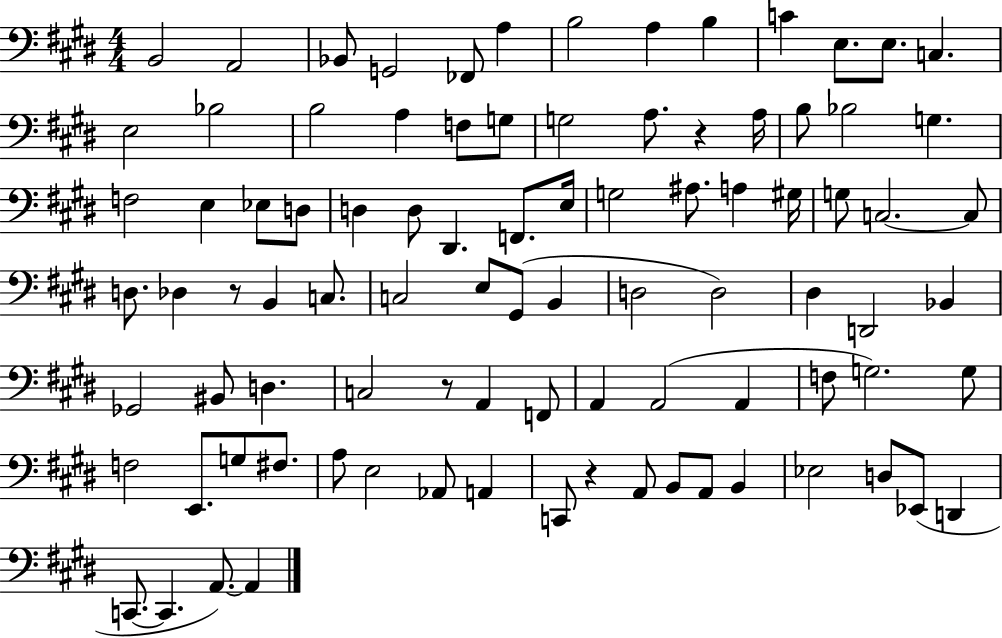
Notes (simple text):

B2/h A2/h Bb2/e G2/h Fb2/e A3/q B3/h A3/q B3/q C4/q E3/e. E3/e. C3/q. E3/h Bb3/h B3/h A3/q F3/e G3/e G3/h A3/e. R/q A3/s B3/e Bb3/h G3/q. F3/h E3/q Eb3/e D3/e D3/q D3/e D#2/q. F2/e. E3/s G3/h A#3/e. A3/q G#3/s G3/e C3/h. C3/e D3/e. Db3/q R/e B2/q C3/e. C3/h E3/e G#2/e B2/q D3/h D3/h D#3/q D2/h Bb2/q Gb2/h B#2/e D3/q. C3/h R/e A2/q F2/e A2/q A2/h A2/q F3/e G3/h. G3/e F3/h E2/e. G3/e F#3/e. A3/e E3/h Ab2/e A2/q C2/e R/q A2/e B2/e A2/e B2/q Eb3/h D3/e Eb2/e D2/q C2/e. C2/q. A2/e. A2/q